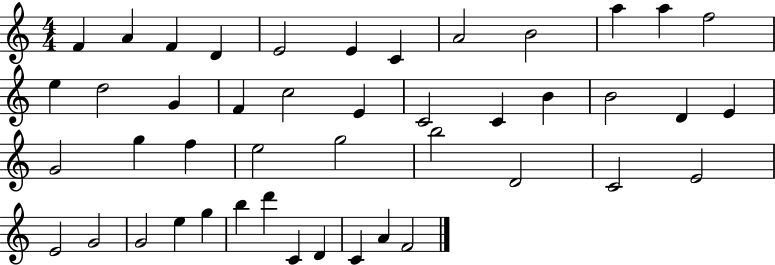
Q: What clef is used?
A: treble